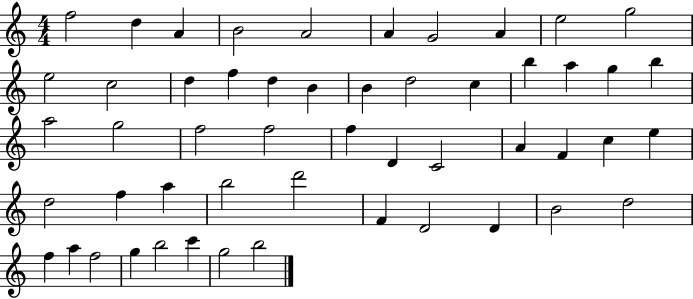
F5/h D5/q A4/q B4/h A4/h A4/q G4/h A4/q E5/h G5/h E5/h C5/h D5/q F5/q D5/q B4/q B4/q D5/h C5/q B5/q A5/q G5/q B5/q A5/h G5/h F5/h F5/h F5/q D4/q C4/h A4/q F4/q C5/q E5/q D5/h F5/q A5/q B5/h D6/h F4/q D4/h D4/q B4/h D5/h F5/q A5/q F5/h G5/q B5/h C6/q G5/h B5/h